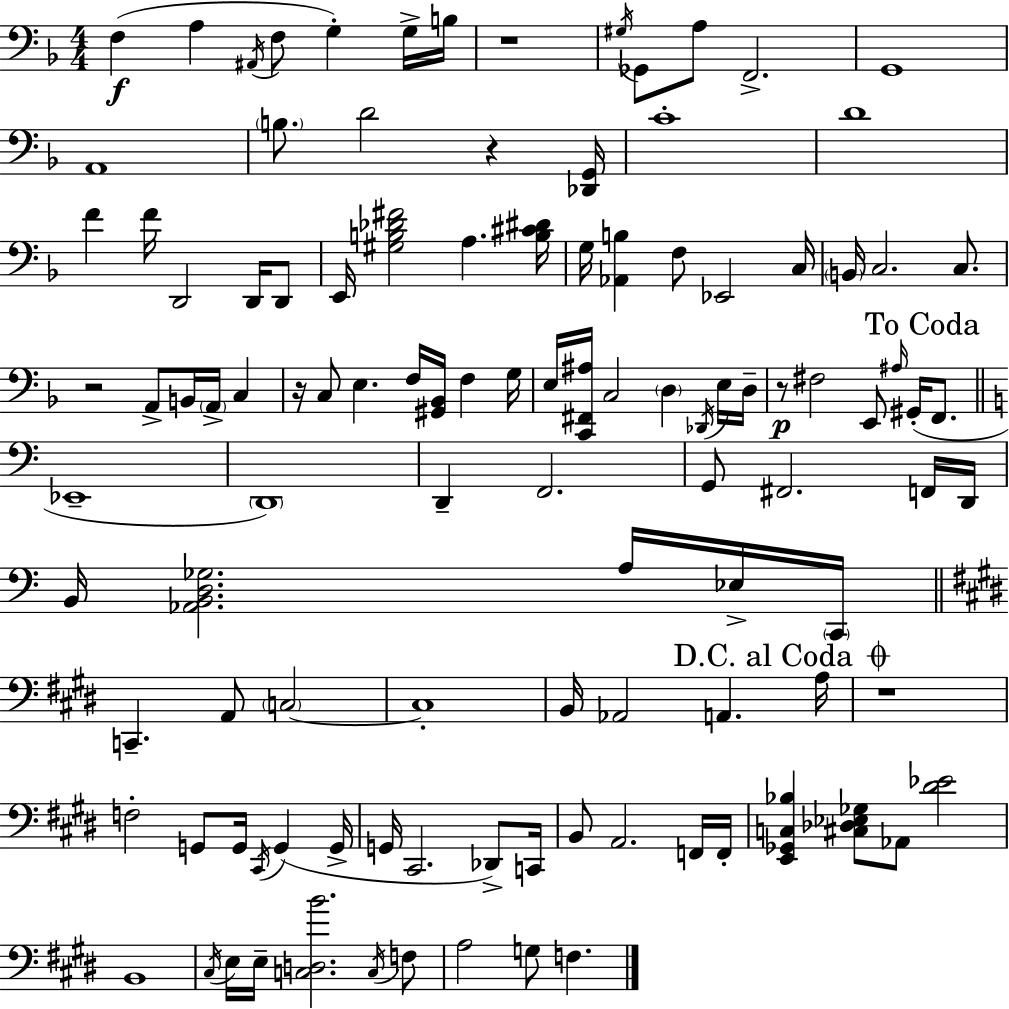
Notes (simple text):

F3/q A3/q {A#2/s} F3/e G3/q G3/s B3/s R/w {G#3/s} Gb2/e A3/e F2/h. G2/w A2/w B3/e. D4/h R/q [Db2,G2]/s C4/w D4/w F4/q F4/s D2/h D2/s D2/e E2/s [G#3,B3,Db4,F#4]/h A3/q. [B3,C#4,D#4]/s G3/s [Ab2,B3]/q F3/e Eb2/h C3/s B2/s C3/h. C3/e. R/h A2/e B2/s A2/s C3/q R/s C3/e E3/q. F3/s [G#2,Bb2]/s F3/q G3/s E3/s [C2,F#2,A#3]/s C3/h D3/q {Db2/s} E3/s D3/s R/e F#3/h E2/e {A#3/s} G#2/s F2/e. Eb2/w D2/w D2/q F2/h. G2/e F#2/h. F2/s D2/s B2/s [Ab2,B2,D3,Gb3]/h. A3/s Eb3/s C2/s C2/q. A2/e C3/h C3/w B2/s Ab2/h A2/q. A3/s R/w F3/h G2/e G2/s {C#2/s} G2/q G2/s G2/s C#2/h. Db2/e C2/s B2/e A2/h. F2/s F2/s [E2,Gb2,C3,Bb3]/q [C#3,Db3,Eb3,Gb3]/e Ab2/e [D#4,Eb4]/h B2/w {C#3/s} E3/s E3/s [C3,D3,B4]/h. {C3/s} F3/e A3/h G3/e F3/q.